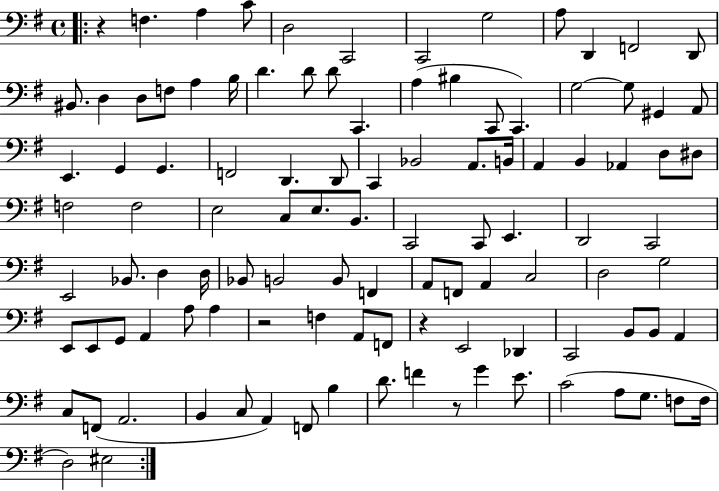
R/q F3/q. A3/q C4/e D3/h C2/h C2/h G3/h A3/e D2/q F2/h D2/e B#2/e. D3/q D3/e F3/e A3/q B3/s D4/q. D4/e D4/e C2/q. A3/q B#3/q C2/e C2/q. G3/h G3/e G#2/q A2/e E2/q. G2/q G2/q. F2/h D2/q. D2/e C2/q Bb2/h A2/e. B2/s A2/q B2/q Ab2/q D3/e D#3/e F3/h F3/h E3/h C3/e E3/e. B2/e. C2/h C2/e E2/q. D2/h C2/h E2/h Bb2/e. D3/q D3/s Bb2/e B2/h B2/e F2/q A2/e F2/e A2/q C3/h D3/h G3/h E2/e E2/e G2/e A2/q A3/e A3/q R/h F3/q A2/e F2/e R/q E2/h Db2/q C2/h B2/e B2/e A2/q C3/e F2/e A2/h. B2/q C3/e A2/q F2/e B3/q D4/e. F4/q R/e G4/q E4/e. C4/h A3/e G3/e. F3/e F3/s D3/h E#3/h